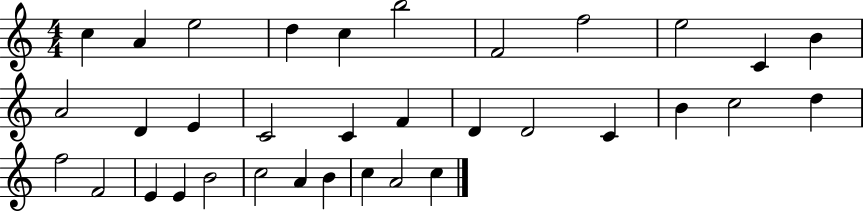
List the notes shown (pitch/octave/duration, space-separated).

C5/q A4/q E5/h D5/q C5/q B5/h F4/h F5/h E5/h C4/q B4/q A4/h D4/q E4/q C4/h C4/q F4/q D4/q D4/h C4/q B4/q C5/h D5/q F5/h F4/h E4/q E4/q B4/h C5/h A4/q B4/q C5/q A4/h C5/q